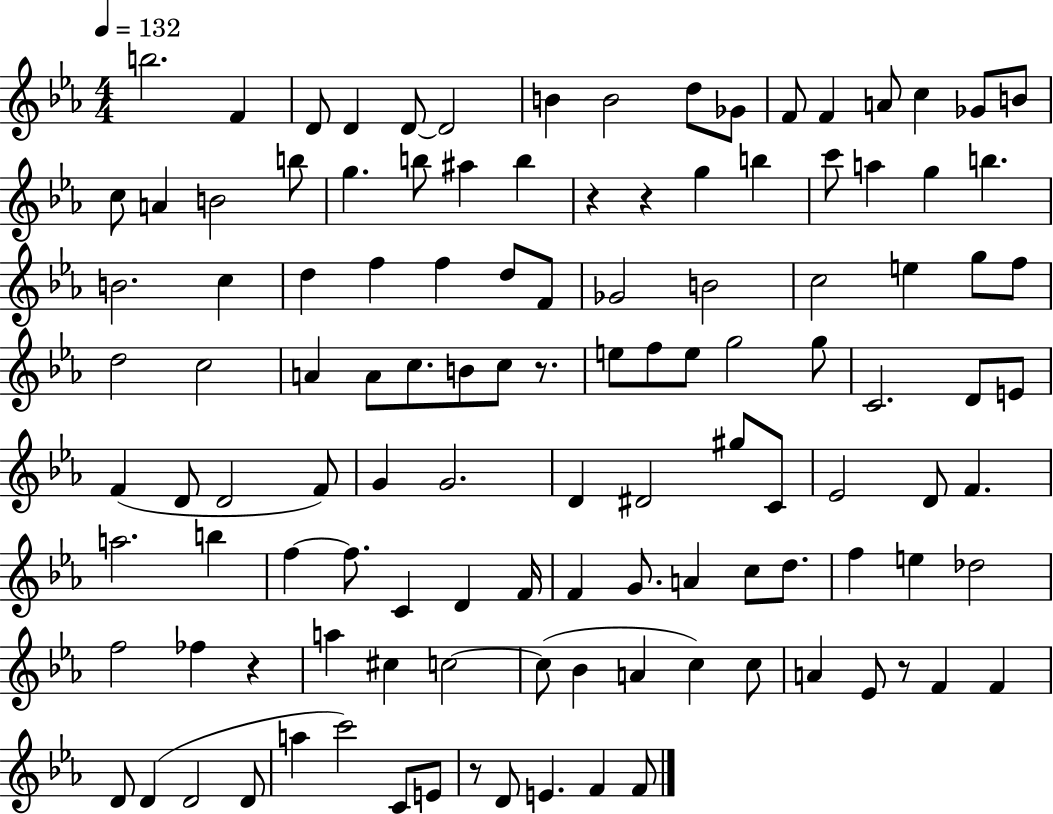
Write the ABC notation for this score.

X:1
T:
M:4/4
L:1/8
Q:1/4=132
K:Eb
=b6 F2 | D D2 D- D4 | =B2 =B4 d _G | F F2 =A c2 _G =B |
c =A2 =B4 =b | g3 =b ^a2 =b2 | z2 z2 g2 =b2 | c' =a2 g2 =b3 |
=B6 c2 | d2 f2 f2 d F | _G4 =B4 | c4 =e2 g f |
d4 c4 | =A2 =A c3/2 =B c z3/2 | =e f =e g4 g | C6 D =E |
(F2 D D4 F) | G2 G6 | D2 ^D4 ^g C | E4 D F3 |
=a6 =b2 | f2- f3/2 C2 D2 F/2 | F2 G3/2 =A2 c d3/2 | f2 =e2 _d4 |
f4 _f2 z2 | =a2 ^c2 =c4- | (c B2 =A2 c2) c | =A2 E z F2 F2 |
D (D2 D4 D | =a2 c'4) C =E | z D =E3 F2 F |]